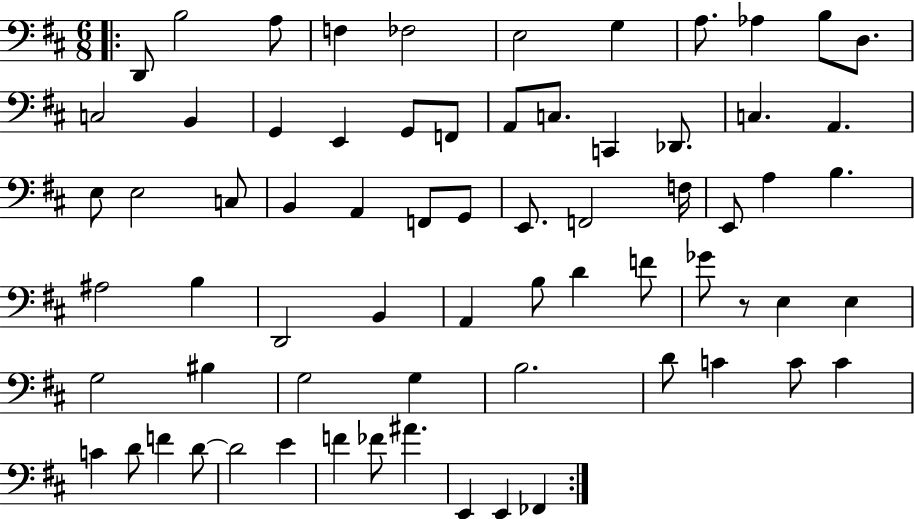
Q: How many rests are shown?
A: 1